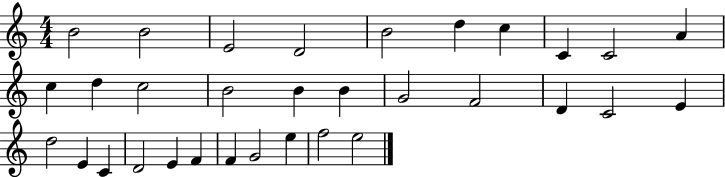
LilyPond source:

{
  \clef treble
  \numericTimeSignature
  \time 4/4
  \key c \major
  b'2 b'2 | e'2 d'2 | b'2 d''4 c''4 | c'4 c'2 a'4 | \break c''4 d''4 c''2 | b'2 b'4 b'4 | g'2 f'2 | d'4 c'2 e'4 | \break d''2 e'4 c'4 | d'2 e'4 f'4 | f'4 g'2 e''4 | f''2 e''2 | \break \bar "|."
}